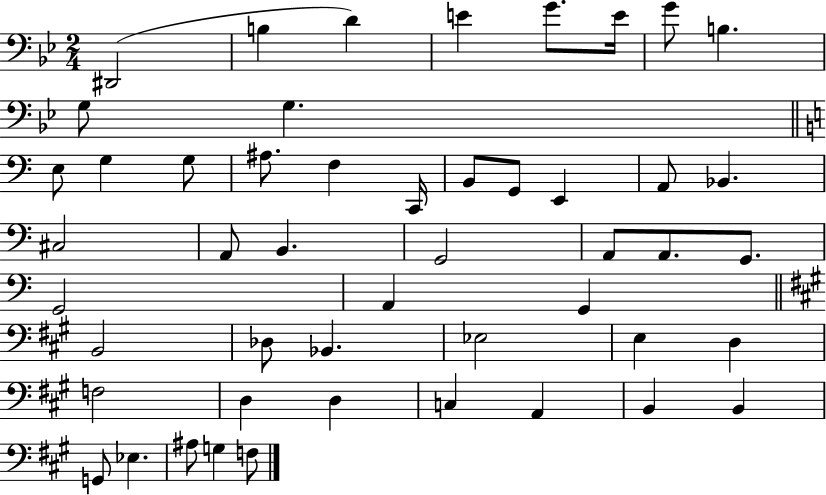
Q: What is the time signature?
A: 2/4